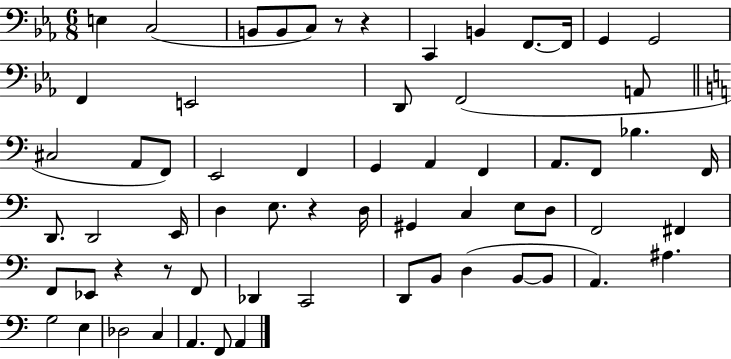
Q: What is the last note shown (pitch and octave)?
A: A2